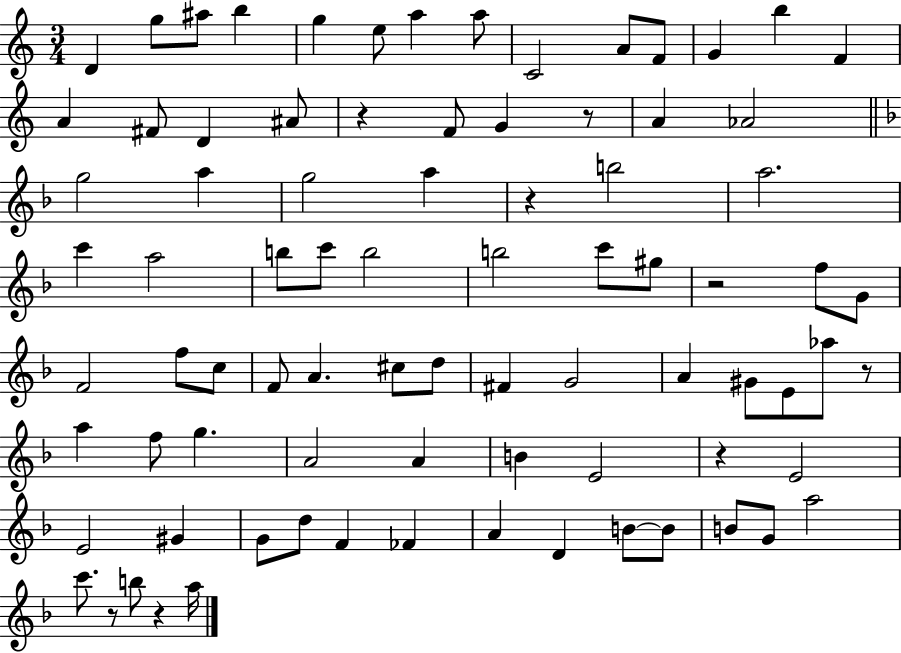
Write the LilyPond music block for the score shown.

{
  \clef treble
  \numericTimeSignature
  \time 3/4
  \key c \major
  d'4 g''8 ais''8 b''4 | g''4 e''8 a''4 a''8 | c'2 a'8 f'8 | g'4 b''4 f'4 | \break a'4 fis'8 d'4 ais'8 | r4 f'8 g'4 r8 | a'4 aes'2 | \bar "||" \break \key f \major g''2 a''4 | g''2 a''4 | r4 b''2 | a''2. | \break c'''4 a''2 | b''8 c'''8 b''2 | b''2 c'''8 gis''8 | r2 f''8 g'8 | \break f'2 f''8 c''8 | f'8 a'4. cis''8 d''8 | fis'4 g'2 | a'4 gis'8 e'8 aes''8 r8 | \break a''4 f''8 g''4. | a'2 a'4 | b'4 e'2 | r4 e'2 | \break e'2 gis'4 | g'8 d''8 f'4 fes'4 | a'4 d'4 b'8~ b'8 | b'8 g'8 a''2 | \break c'''8. r8 b''8 r4 a''16 | \bar "|."
}